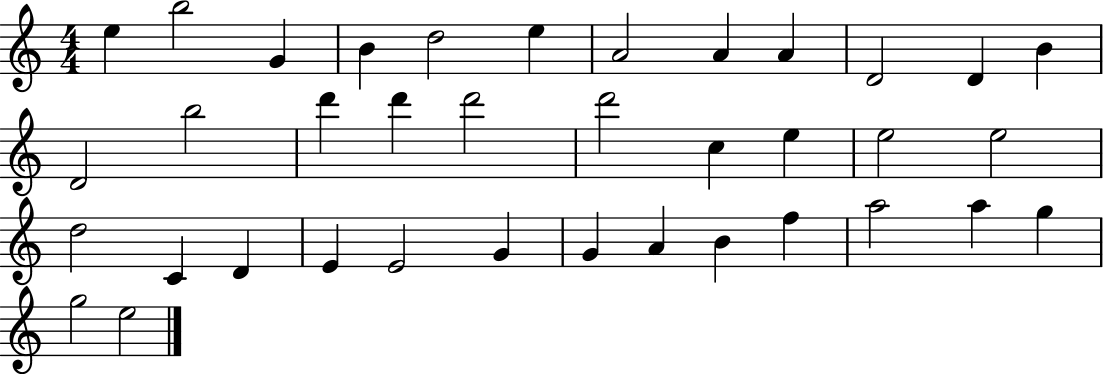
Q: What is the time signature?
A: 4/4